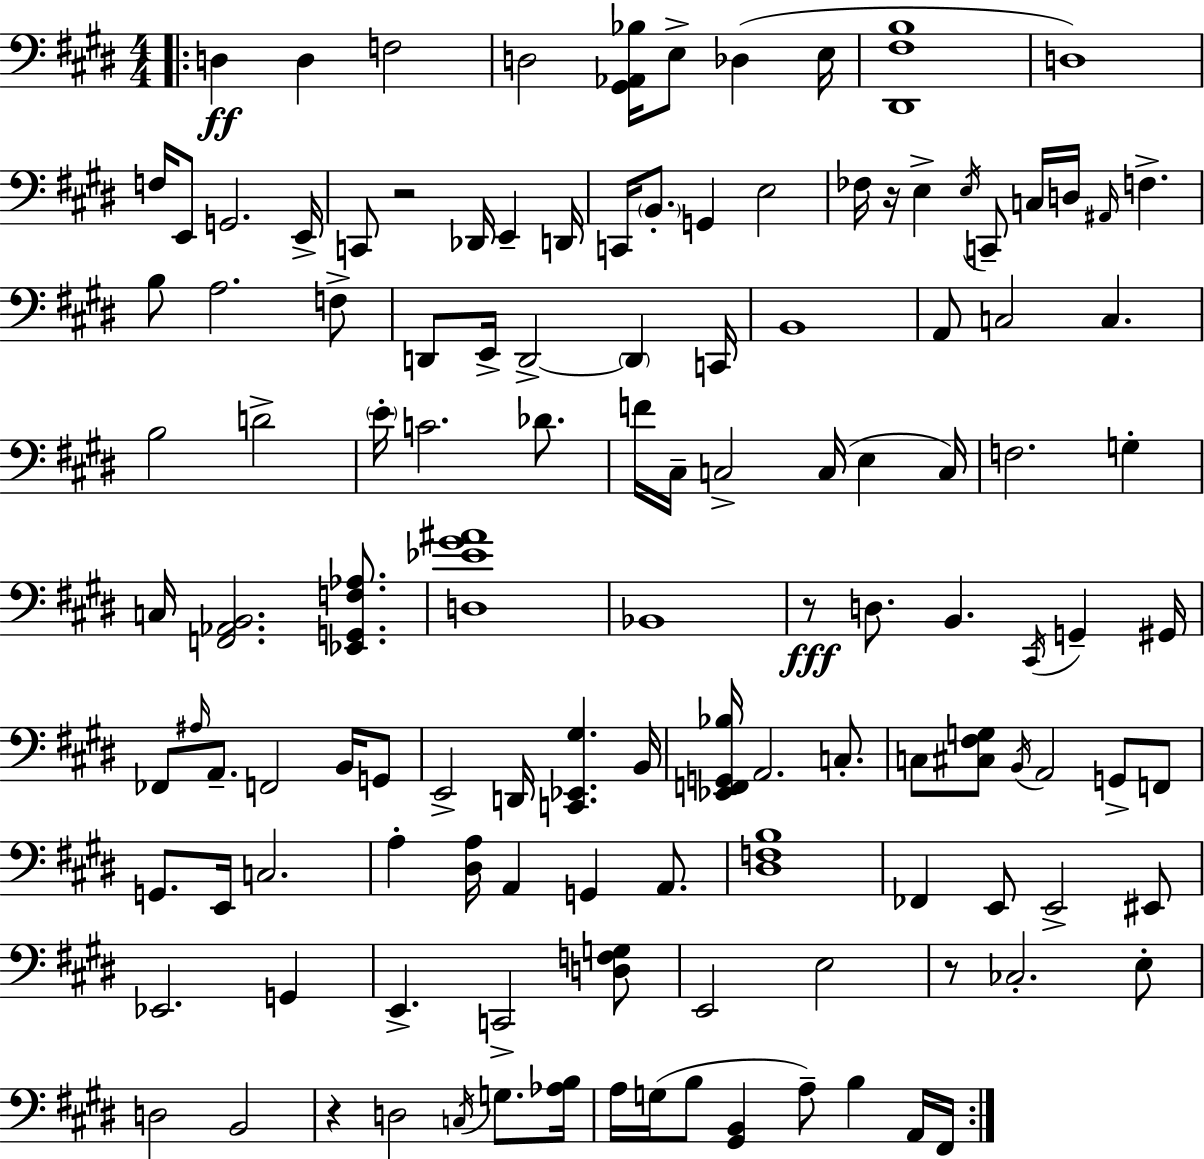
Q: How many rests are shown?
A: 5